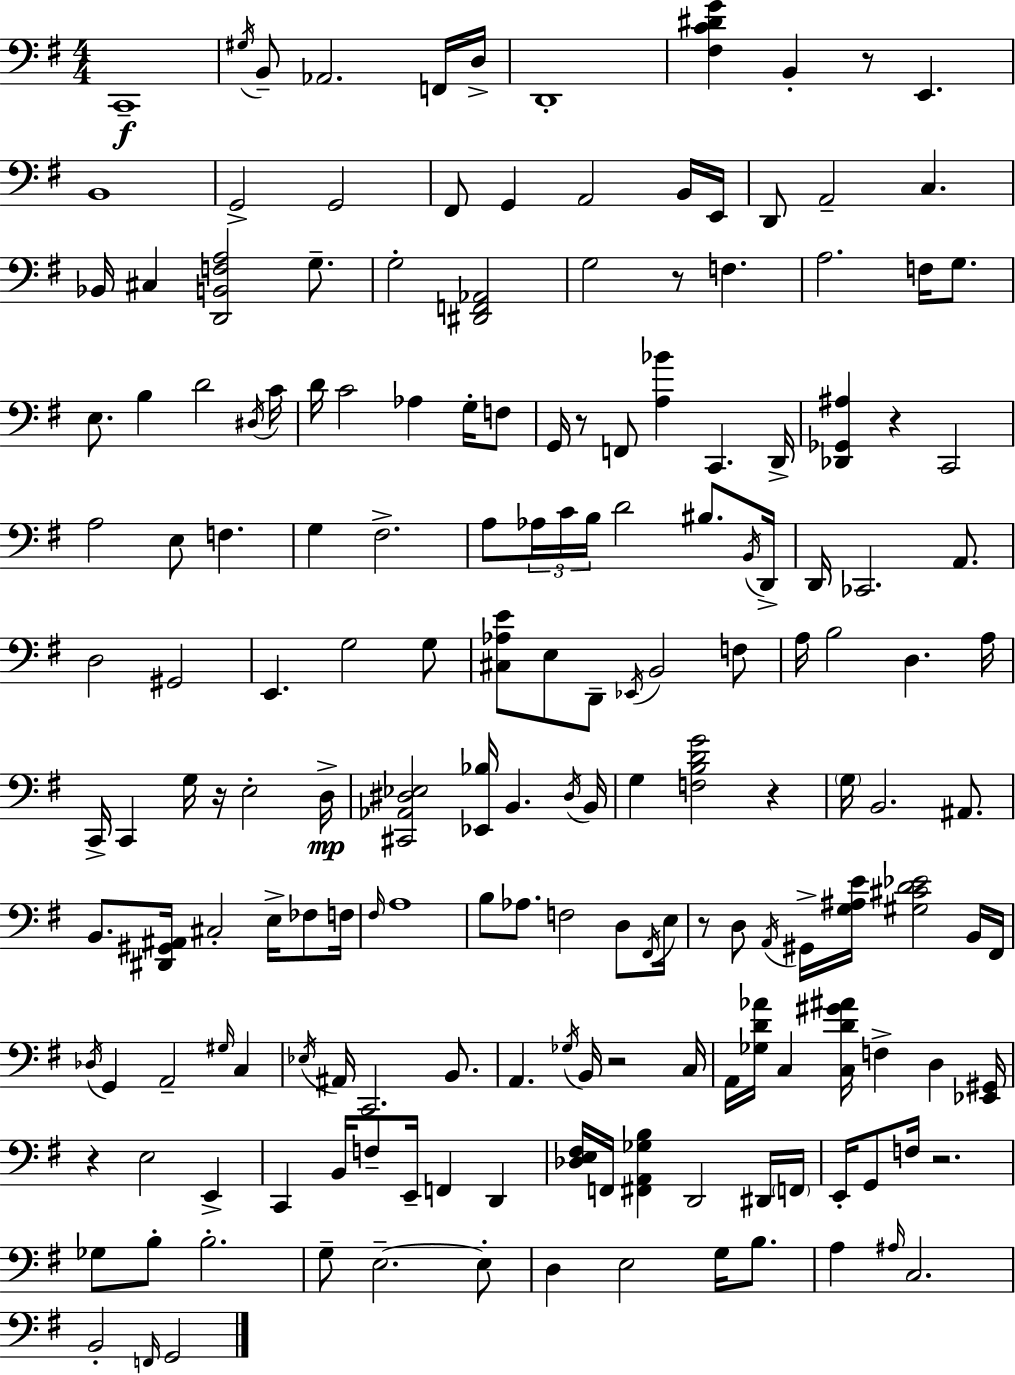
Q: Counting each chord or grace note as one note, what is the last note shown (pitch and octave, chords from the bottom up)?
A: G2